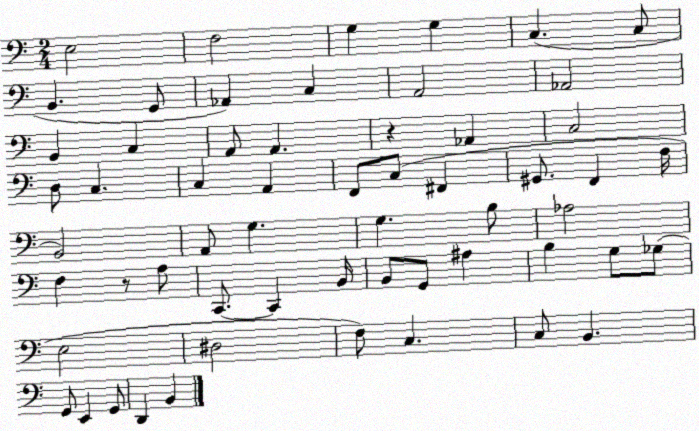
X:1
T:
M:2/4
L:1/8
K:C clef=bass
E,4 | F,4 | G,2 G,2 | (C,3 C, |
B,,3 G,, | _A,,2) C,2 | A,,4 | _A,,4 |
B,,2 C,2 | A,, A,,3 | z2 _A,,2 | C,4 |
D, C,3 | C,2 A,,2 | F,, (C, ^F,,2 | ^G,,3/2 F,,2 F,/2 |
B,,4) | A,, G,3 | G,3 B, | _A,4 |
F,2 z A, | C,,3/2- C,,2 B,,/2 | B,, G,, ^A,2 | B,2 G, (_G, |
E,4 | ^D,4 | F,) C,3 | C, B,,3 |
G,, E,,2 G,, | D,,2 B,,2 |]